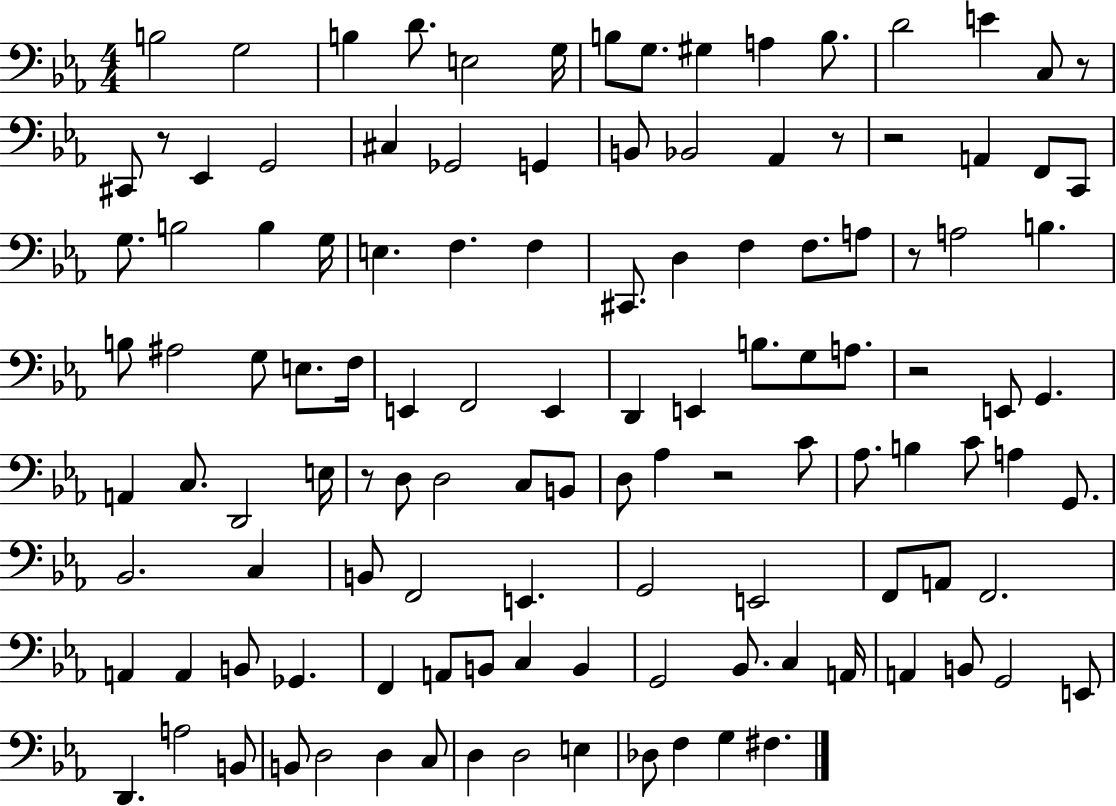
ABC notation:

X:1
T:
M:4/4
L:1/8
K:Eb clef=bass
=B,4 G,4 | =B,2 D3/2 =E,4 G,/2 | =B, G,3/2 ^G,2 =A,2 =B,3/2 | D4 =E2 C, z |
^C,, z E,,2 G,,4 | ^C,2 _G,,4 =G,,2 | =B,, _B,,4 A,,2 z | z4 =A,,2 F,, C,, |
G,3/2 =B,4 =B,2 G,/2 | =E,3 F,3 F,2 | ^C,,3/2 D,2 F,2 F,3/2 =A, | z =A,4 =B,3 |
=B, ^A,4 G, =E,3/2 F,/2 | =E,,2 F,,4 =E,,2 | D,,2 =E,,2 =B,3/2 G, =A,3/2 | z4 =E,, G,,3 |
=A,,2 C,3/2 D,,4 =E,/2 | z D, D,4 C, =B,, | D, A,2 z4 C | A,3/2 =B,2 C =A,2 G,,3/2 |
B,,6 C,2 | =B,, F,,4 =E,,3 | G,,4 =E,,4 | F,, =A,, F,,6 |
=A,,2 =A,,2 =B,, _G,,3 | F,,2 =A,, =B,, C,2 =B,,2 | G,,4 B,,3/2 C,2 =A,,/2 | =A,,2 =B,, G,,4 =E,, |
D,,3 =A,4 =B,, | =B,, D,4 D,2 C, | D,2 D,4 =E,2 | _D, F,2 G,2 ^F,3 |]